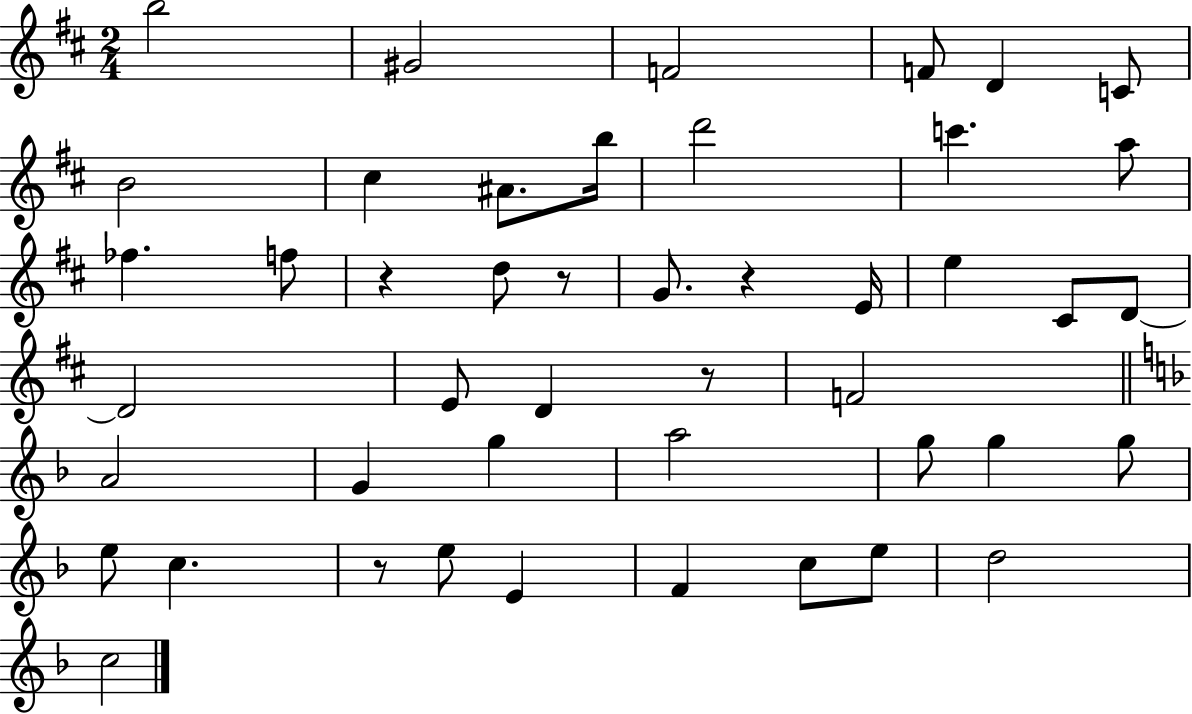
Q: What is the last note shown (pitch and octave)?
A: C5